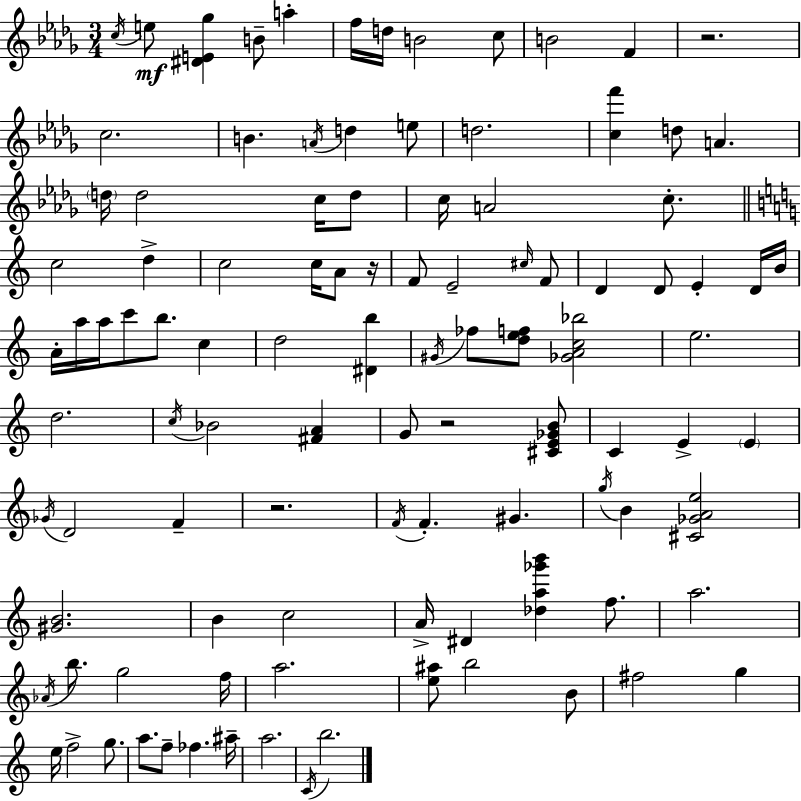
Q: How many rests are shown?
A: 4